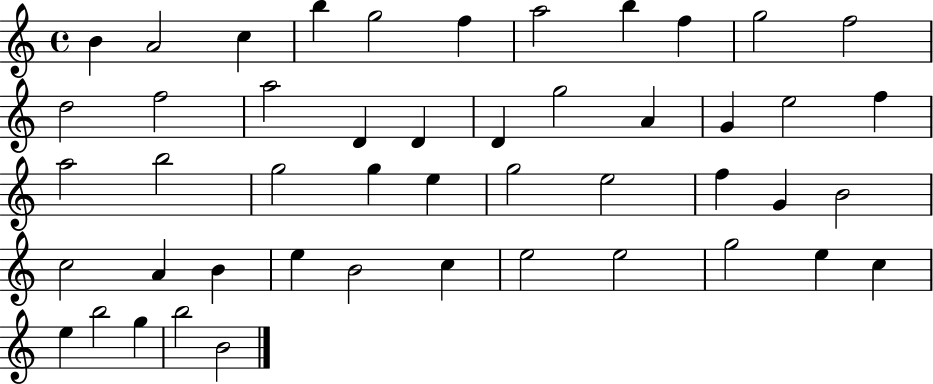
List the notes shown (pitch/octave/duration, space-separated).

B4/q A4/h C5/q B5/q G5/h F5/q A5/h B5/q F5/q G5/h F5/h D5/h F5/h A5/h D4/q D4/q D4/q G5/h A4/q G4/q E5/h F5/q A5/h B5/h G5/h G5/q E5/q G5/h E5/h F5/q G4/q B4/h C5/h A4/q B4/q E5/q B4/h C5/q E5/h E5/h G5/h E5/q C5/q E5/q B5/h G5/q B5/h B4/h